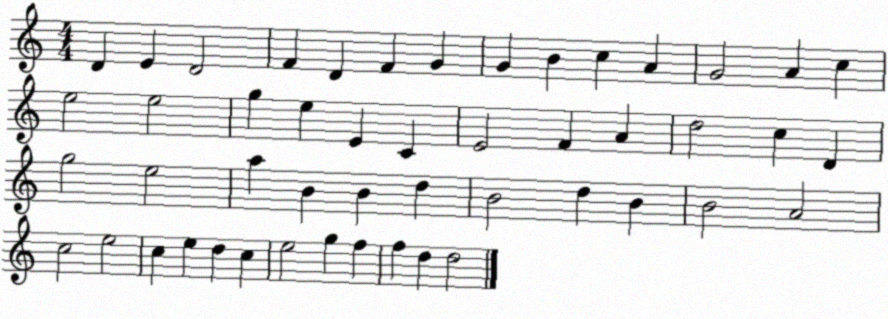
X:1
T:
M:4/4
L:1/8
K:C
D2 E2 D4 | F2 D2 F2 G2 | G2 B2 c2 A2 | G4 A2 c2 |
e4 e4 | g2 e2 E2 C2 | E4 F2 A2 | d4 c2 D2 |
g4 e4 | a2 B2 B2 d2 | B4 d2 B2 | B4 A4 |
c4 e4 | c2 e2 d2 c2 | e4 g2 f2 | f2 d2 d4 |]